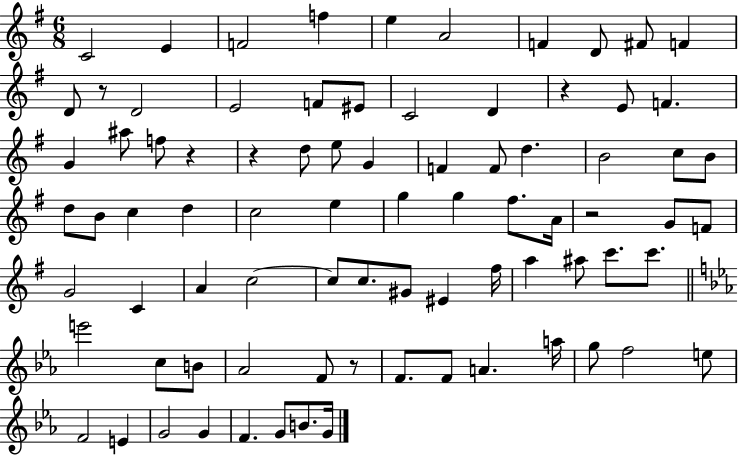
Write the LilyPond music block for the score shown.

{
  \clef treble
  \numericTimeSignature
  \time 6/8
  \key g \major
  c'2 e'4 | f'2 f''4 | e''4 a'2 | f'4 d'8 fis'8 f'4 | \break d'8 r8 d'2 | e'2 f'8 eis'8 | c'2 d'4 | r4 e'8 f'4. | \break g'4 ais''8 f''8 r4 | r4 d''8 e''8 g'4 | f'4 f'8 d''4. | b'2 c''8 b'8 | \break d''8 b'8 c''4 d''4 | c''2 e''4 | g''4 g''4 fis''8. a'16 | r2 g'8 f'8 | \break g'2 c'4 | a'4 c''2~ | c''8 c''8. gis'8 eis'4 fis''16 | a''4 ais''8 c'''8. c'''8. | \break \bar "||" \break \key ees \major e'''2 c''8 b'8 | aes'2 f'8 r8 | f'8. f'8 a'4. a''16 | g''8 f''2 e''8 | \break f'2 e'4 | g'2 g'4 | f'4. g'8 b'8. g'16 | \bar "|."
}